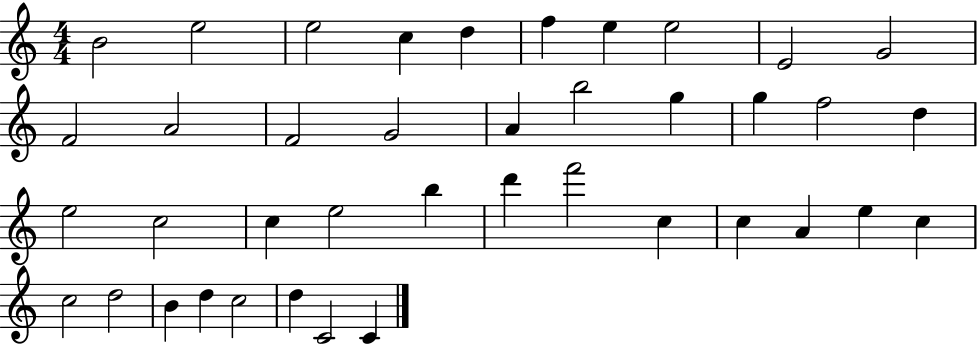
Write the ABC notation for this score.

X:1
T:
M:4/4
L:1/8
K:C
B4 e4 | e4 c2 d2 | f2 e2 e4 | E4 G4 |
F4 A4 | F4 G4 | A2 b4 g2 | g2 f4 d2 |
e4 c4 | c2 e4 b2 | d'2 f'4 c2 | c2 A2 e2 c2 |
c4 d4 | B2 d2 c4 | d2 C4 C2 |]